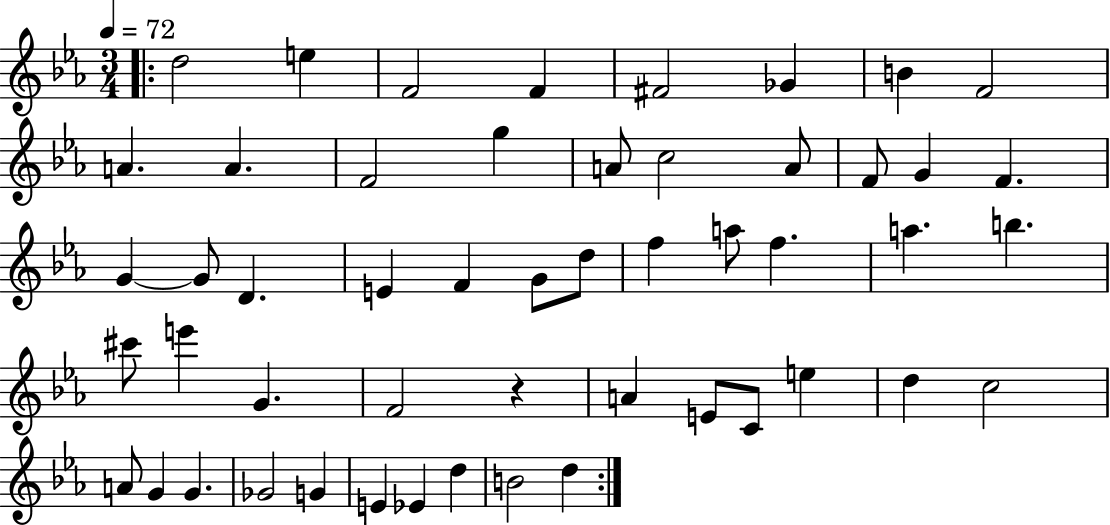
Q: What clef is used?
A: treble